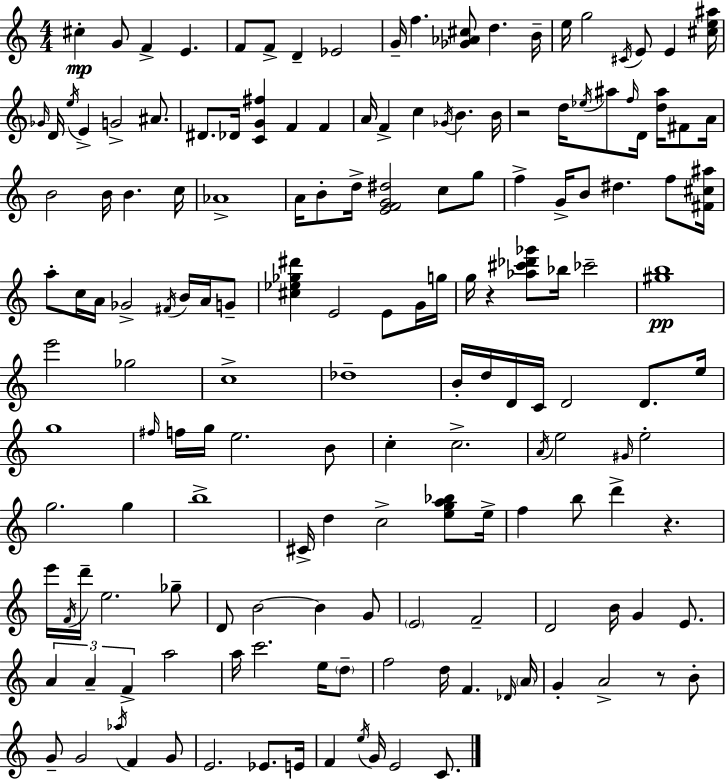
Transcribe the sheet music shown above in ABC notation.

X:1
T:
M:4/4
L:1/8
K:Am
!mp!.^c2 G !accent!F2 E3 | F !accent!F !tenuto!D2 _E4 | !tenuto!G/2 f3 [_G_A^c] d3 !tenuto!B/2 | e/2 g4 {/^C/2} E E2 [^ce^a]/2 |
{_G/2} D/2 {/e/2} !accent!E2 !accent!=G4 ^A3/2 | ^D3/2 _D/2 [CG^f]2 =F2 =F2 | A/2 !accent!F2 c2 {/_G/2} B3 B/2 | z4 d/2 {/_e/2} ^a {f/2} D/2 [d^a]/2 ^F =A/2 |
B4 B/2 B3 c/2 | !accent!_A8 | A/2 .B !accent!d/2 [EFG^d]4 c g | !accent!f2 !accent!G/2 B ^d3 f [^F^c^a]/2 |
.a c/2 A/2 !accent!_G4 {/^F/2} B/2 A/2 !tenuto!=G | [^c_e_g^d']2 =E4 =E =G/2 =g/2 | g/2 z2 [_a^c'_d'_g'] _b/2 !tenuto!_c'4 | !pp![^gb]8 |
e'4 _g4 | !accent!c8 | !tenuto!_d8 | .B/2 d/2 D/2 C/2 D4 D3/2 e/2 |
g8 | {^f/2} =f/2 g/2 e6 B | .c2 !accent!c6 | {/A/2} e4 {^G/2} .e4 |
g6 g2 | !accent!b8 | !accent!^C/2 d2 !accent!=c4 [ega_b] !accent!e/2 | f2 b !accent!d'2 z3 |
e'/2 {/F/2} !tenuto!d'/2 e6 !tenuto!_g | D B4- B2 G | E4 !tenuto!F4 | D4 B/2 G2 E3/2 |
(3A2 !tenuto!A2 !accent!F2 a4 | a/2 c'6 e/2 !tenuto!d | f4 d/2 F3 {_D/2} A/2 | .G2 !accent!A4 z .B |
!tenuto!G G4 {/_a/2} F2 G | E6 _E3/2 =E/2 | F2 {/e/2} G/2 E4 C3/2 |]